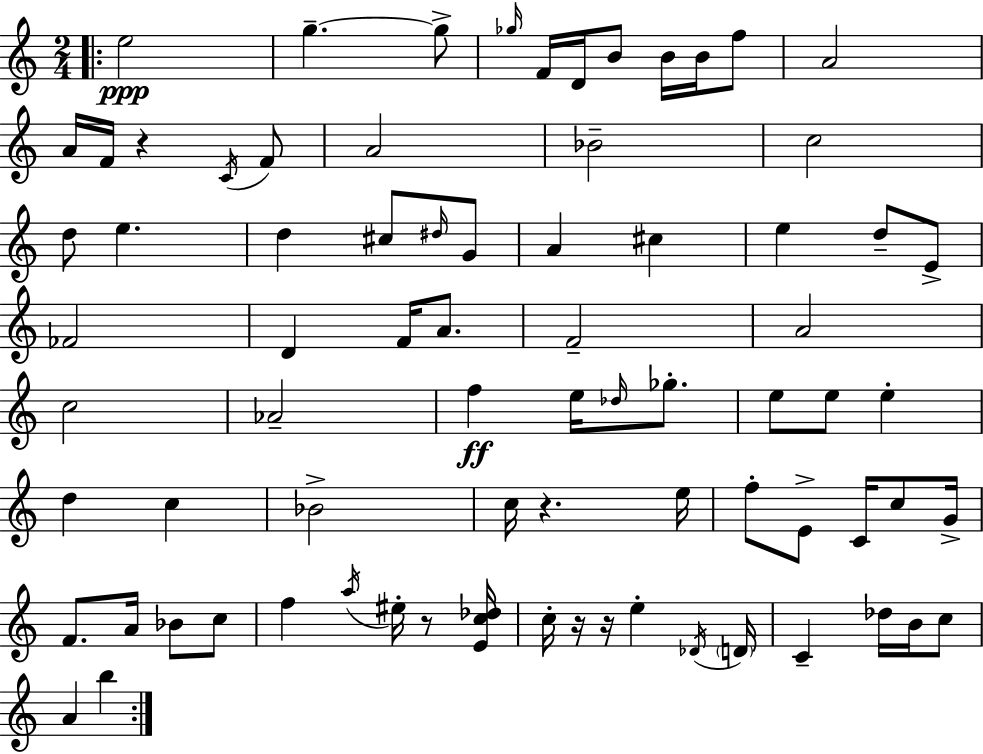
X:1
T:
M:2/4
L:1/8
K:C
|: !ppp!e4 | !tenuto!g3- !accent!g | {_g/2} F/2 D/2 B B/2 B/2 f | A4 |
A/2 F/2 z2 {/C/2} F | A4 | !tenuto!_B4 | c4 |
d e3 | d2 ^c {^d/2} G | A2 ^c2 | e2 !tenuto!d !accent!E |
_F4 | D2 F/2 A3/2 | !tenuto!F4 | A4 |
c4 | !tenuto!_A4 | !ff!f2 e/2 {_d/2} ._g3/2 | e e .e2 |
d2 c2 | !accent!_B4 | c/2 z3 e/2 | .f !accent!E C/2 c !accent!G/2 |
F3/2 A/2 _B c | f2 {/a/2} .^e/2 z [=Ec_d]/2 | .c/2 z/2 z/2 .e2 {/_D/2} =D/2 | !tenuto!C2 _d/2 B/2 c |
A2 b2 :|